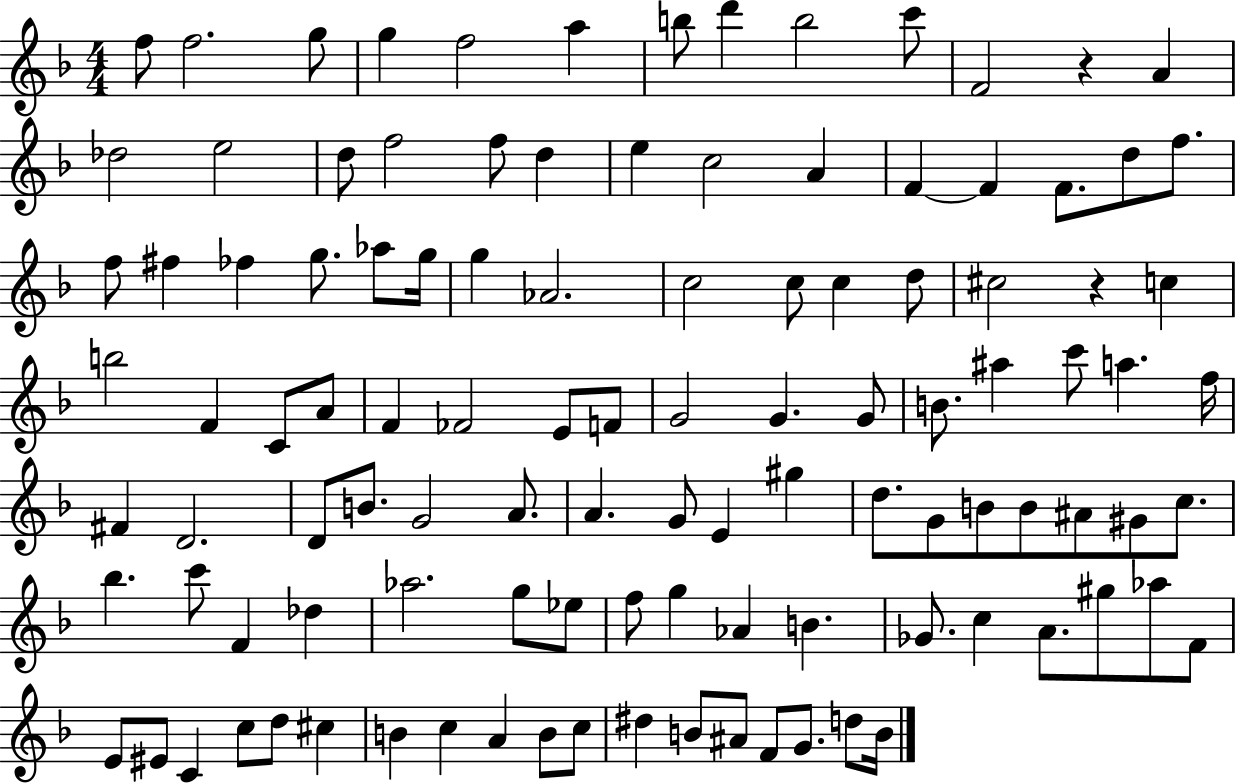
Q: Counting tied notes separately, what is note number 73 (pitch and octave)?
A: C5